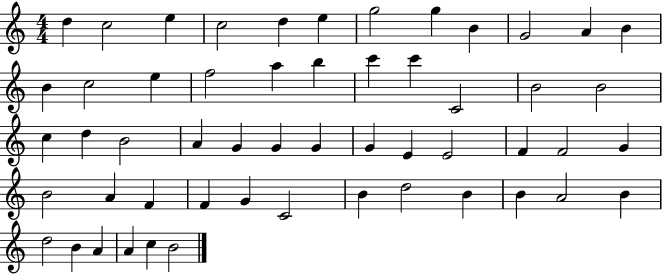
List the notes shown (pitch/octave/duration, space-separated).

D5/q C5/h E5/q C5/h D5/q E5/q G5/h G5/q B4/q G4/h A4/q B4/q B4/q C5/h E5/q F5/h A5/q B5/q C6/q C6/q C4/h B4/h B4/h C5/q D5/q B4/h A4/q G4/q G4/q G4/q G4/q E4/q E4/h F4/q F4/h G4/q B4/h A4/q F4/q F4/q G4/q C4/h B4/q D5/h B4/q B4/q A4/h B4/q D5/h B4/q A4/q A4/q C5/q B4/h